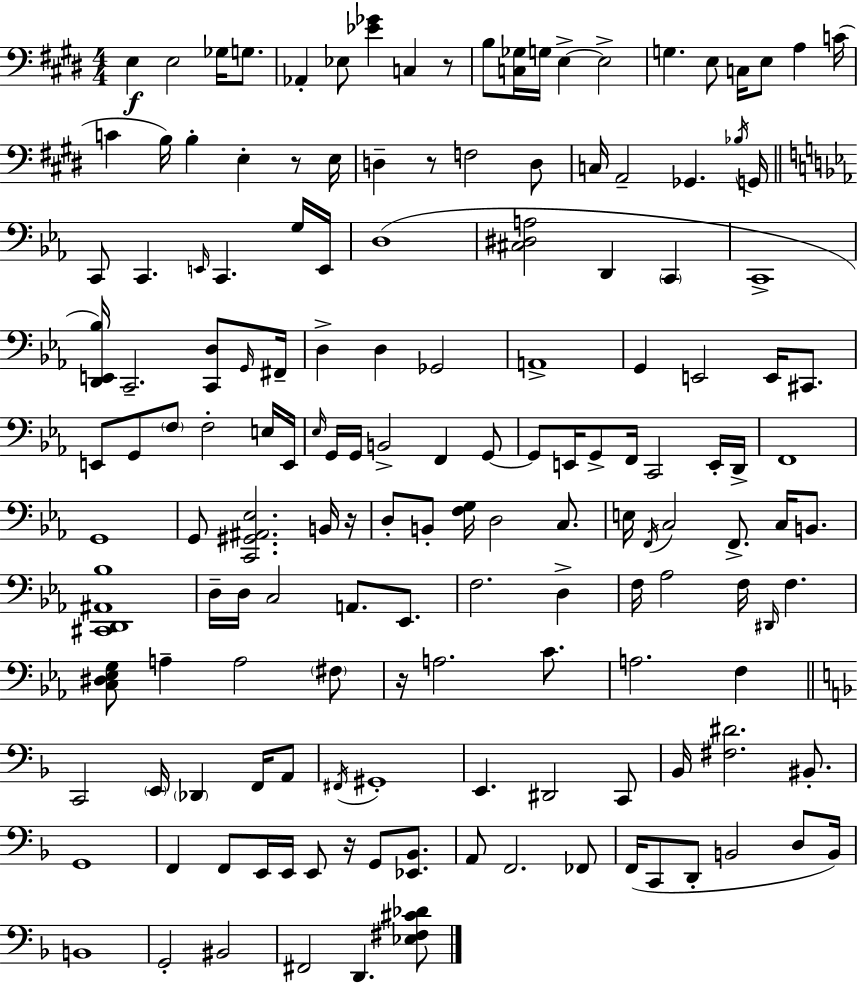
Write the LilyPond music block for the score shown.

{
  \clef bass
  \numericTimeSignature
  \time 4/4
  \key e \major
  e4\f e2 ges16 g8. | aes,4-. ees8 <ees' ges'>4 c4 r8 | b8 <c ges>16 g16 e4->~ e2-> | g4. e8 c16 e8 a4 c'16( | \break c'4 b16) b4-. e4-. r8 e16 | d4-- r8 f2 d8 | c16 a,2-- ges,4. \acciaccatura { bes16 } g,16 | \bar "||" \break \key c \minor c,8 c,4. \grace { e,16 } c,4. g16 e,16 | d1( | <cis dis a>2 d,4 \parenthesize c,4 | c,1-> | \break <d, e, bes>16) c,2.-- <c, d>8 \grace { g,16 } fis,16-- | d4-> d4 ges,2 | a,1-> | g,4 e,2 e,16 cis,8. | \break e,8 g,8 \parenthesize f8 f2-. e16 e,16 | \grace { ees16 } g,16 g,16 b,2-> f,4 g,8~ | g,8 e,16 g,8-> f,16 c,2 e,16-. d,16-> | f,1 | \break g,1 | g,8 <c, gis, ais, ees>2. b,16 r16 | d8-. b,8-. <f g>16 d2 c8. | e16 \acciaccatura { f,16 } c2 f,8.-> c16 b,8. | \break <cis, d, ais, bes>1 | d16-- d16 c2 a,8. ees,8. | f2. d4-> | f16 aes2 f16 \grace { dis,16 } f4. | \break <c dis ees g>8 a4-- a2 \parenthesize fis8 | r16 a2. c'8. | a2. f4 | \bar "||" \break \key d \minor c,2 \parenthesize e,16 \parenthesize des,4 f,16 a,8 | \acciaccatura { fis,16 } gis,1-. | e,4. dis,2 c,8 | bes,16 <fis dis'>2. bis,8.-. | \break g,1 | f,4 f,8 e,16 e,16 e,8 r16 g,8 <ees, bes,>8. | a,8 f,2. fes,8 | f,16( c,8 d,8-. b,2 d8 b,16) | \break b,1 | g,2-. bis,2 | fis,2 d,4. <ees fis cis' des'>8 | \bar "|."
}